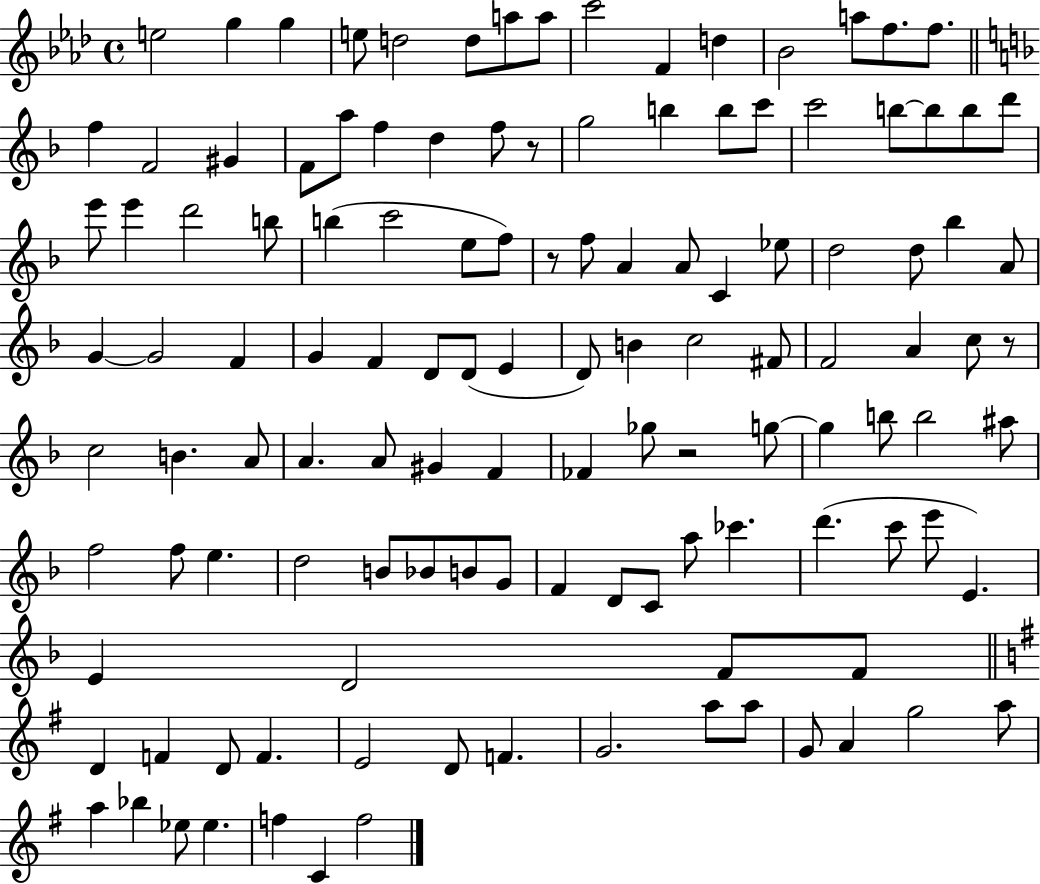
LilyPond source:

{
  \clef treble
  \time 4/4
  \defaultTimeSignature
  \key aes \major
  e''2 g''4 g''4 | e''8 d''2 d''8 a''8 a''8 | c'''2 f'4 d''4 | bes'2 a''8 f''8. f''8. | \break \bar "||" \break \key d \minor f''4 f'2 gis'4 | f'8 a''8 f''4 d''4 f''8 r8 | g''2 b''4 b''8 c'''8 | c'''2 b''8~ b''8 b''8 d'''8 | \break e'''8 e'''4 d'''2 b''8 | b''4( c'''2 e''8 f''8) | r8 f''8 a'4 a'8 c'4 ees''8 | d''2 d''8 bes''4 a'8 | \break g'4~ g'2 f'4 | g'4 f'4 d'8 d'8( e'4 | d'8) b'4 c''2 fis'8 | f'2 a'4 c''8 r8 | \break c''2 b'4. a'8 | a'4. a'8 gis'4 f'4 | fes'4 ges''8 r2 g''8~ | g''4 b''8 b''2 ais''8 | \break f''2 f''8 e''4. | d''2 b'8 bes'8 b'8 g'8 | f'4 d'8 c'8 a''8 ces'''4. | d'''4.( c'''8 e'''8 e'4.) | \break e'4 d'2 f'8 f'8 | \bar "||" \break \key g \major d'4 f'4 d'8 f'4. | e'2 d'8 f'4. | g'2. a''8 a''8 | g'8 a'4 g''2 a''8 | \break a''4 bes''4 ees''8 ees''4. | f''4 c'4 f''2 | \bar "|."
}